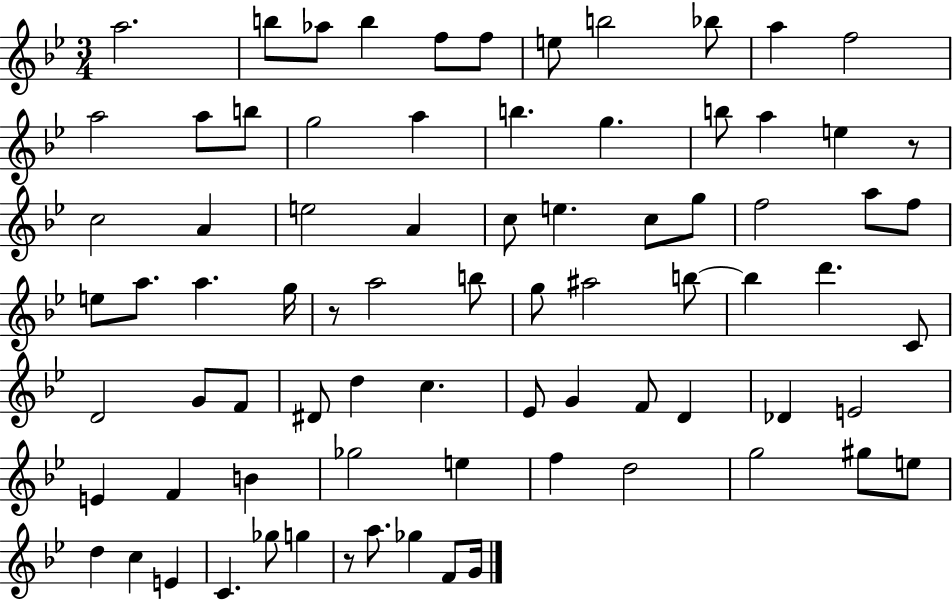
A5/h. B5/e Ab5/e B5/q F5/e F5/e E5/e B5/h Bb5/e A5/q F5/h A5/h A5/e B5/e G5/h A5/q B5/q. G5/q. B5/e A5/q E5/q R/e C5/h A4/q E5/h A4/q C5/e E5/q. C5/e G5/e F5/h A5/e F5/e E5/e A5/e. A5/q. G5/s R/e A5/h B5/e G5/e A#5/h B5/e B5/q D6/q. C4/e D4/h G4/e F4/e D#4/e D5/q C5/q. Eb4/e G4/q F4/e D4/q Db4/q E4/h E4/q F4/q B4/q Gb5/h E5/q F5/q D5/h G5/h G#5/e E5/e D5/q C5/q E4/q C4/q. Gb5/e G5/q R/e A5/e. Gb5/q F4/e G4/s